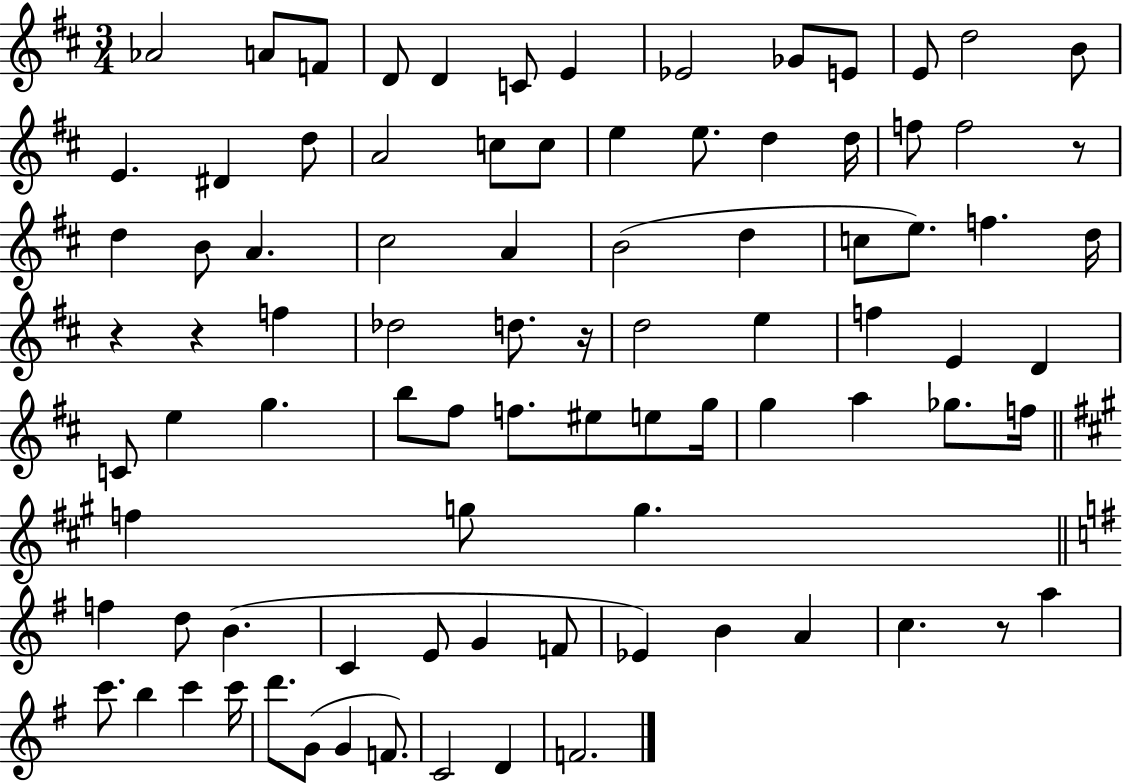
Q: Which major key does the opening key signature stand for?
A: D major